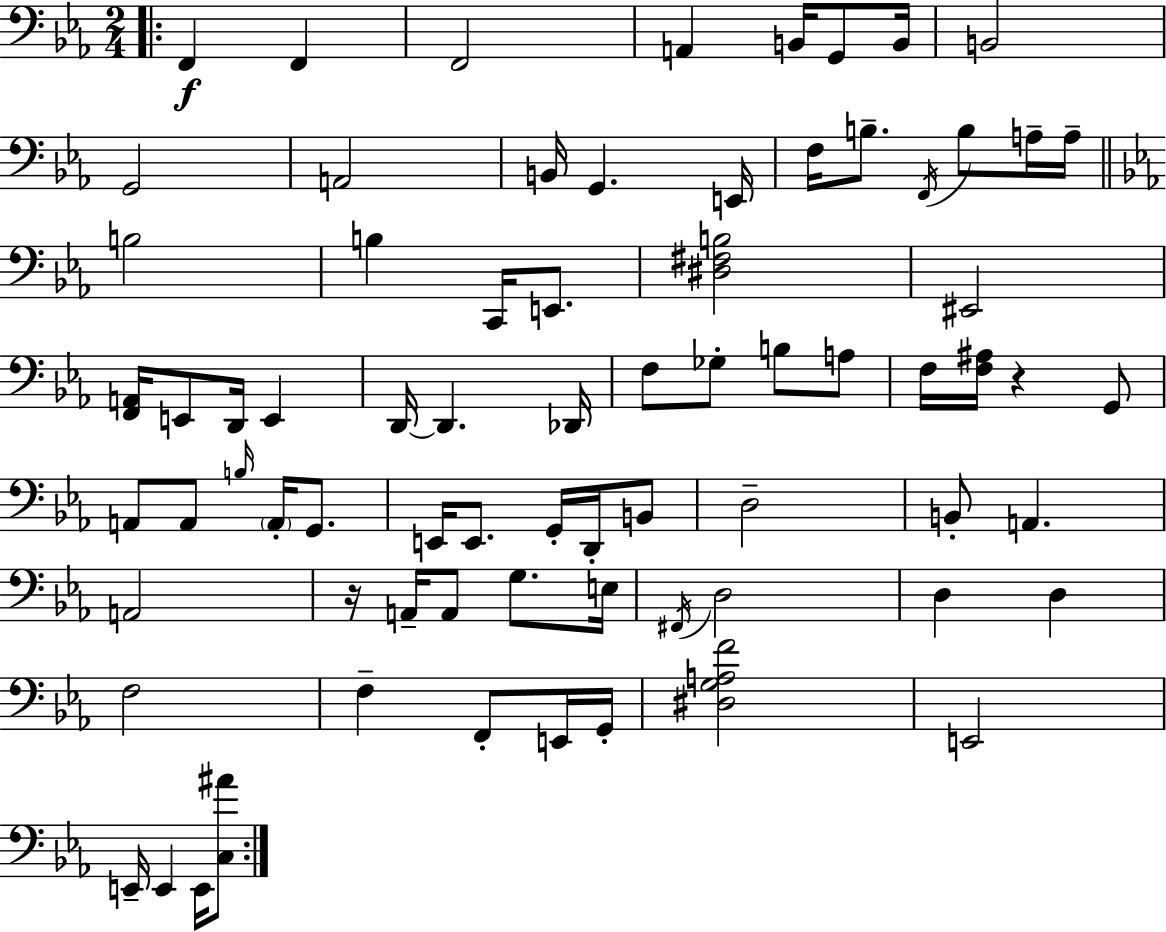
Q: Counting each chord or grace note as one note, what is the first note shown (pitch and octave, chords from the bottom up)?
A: F2